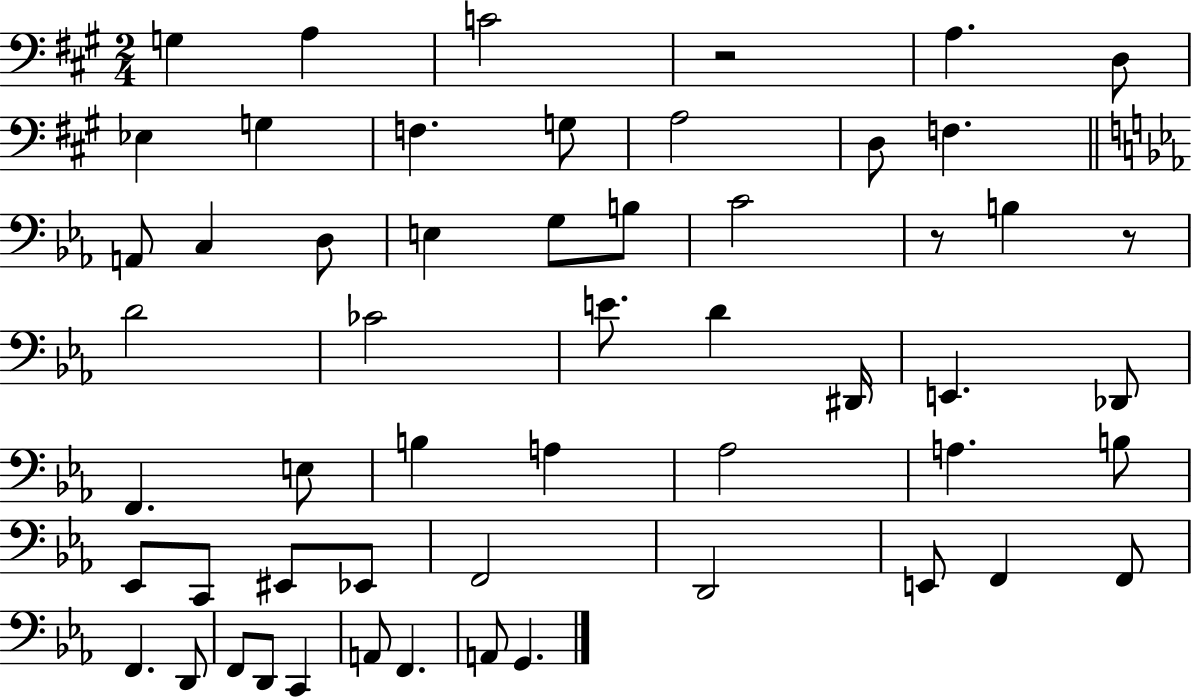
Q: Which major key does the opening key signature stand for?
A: A major